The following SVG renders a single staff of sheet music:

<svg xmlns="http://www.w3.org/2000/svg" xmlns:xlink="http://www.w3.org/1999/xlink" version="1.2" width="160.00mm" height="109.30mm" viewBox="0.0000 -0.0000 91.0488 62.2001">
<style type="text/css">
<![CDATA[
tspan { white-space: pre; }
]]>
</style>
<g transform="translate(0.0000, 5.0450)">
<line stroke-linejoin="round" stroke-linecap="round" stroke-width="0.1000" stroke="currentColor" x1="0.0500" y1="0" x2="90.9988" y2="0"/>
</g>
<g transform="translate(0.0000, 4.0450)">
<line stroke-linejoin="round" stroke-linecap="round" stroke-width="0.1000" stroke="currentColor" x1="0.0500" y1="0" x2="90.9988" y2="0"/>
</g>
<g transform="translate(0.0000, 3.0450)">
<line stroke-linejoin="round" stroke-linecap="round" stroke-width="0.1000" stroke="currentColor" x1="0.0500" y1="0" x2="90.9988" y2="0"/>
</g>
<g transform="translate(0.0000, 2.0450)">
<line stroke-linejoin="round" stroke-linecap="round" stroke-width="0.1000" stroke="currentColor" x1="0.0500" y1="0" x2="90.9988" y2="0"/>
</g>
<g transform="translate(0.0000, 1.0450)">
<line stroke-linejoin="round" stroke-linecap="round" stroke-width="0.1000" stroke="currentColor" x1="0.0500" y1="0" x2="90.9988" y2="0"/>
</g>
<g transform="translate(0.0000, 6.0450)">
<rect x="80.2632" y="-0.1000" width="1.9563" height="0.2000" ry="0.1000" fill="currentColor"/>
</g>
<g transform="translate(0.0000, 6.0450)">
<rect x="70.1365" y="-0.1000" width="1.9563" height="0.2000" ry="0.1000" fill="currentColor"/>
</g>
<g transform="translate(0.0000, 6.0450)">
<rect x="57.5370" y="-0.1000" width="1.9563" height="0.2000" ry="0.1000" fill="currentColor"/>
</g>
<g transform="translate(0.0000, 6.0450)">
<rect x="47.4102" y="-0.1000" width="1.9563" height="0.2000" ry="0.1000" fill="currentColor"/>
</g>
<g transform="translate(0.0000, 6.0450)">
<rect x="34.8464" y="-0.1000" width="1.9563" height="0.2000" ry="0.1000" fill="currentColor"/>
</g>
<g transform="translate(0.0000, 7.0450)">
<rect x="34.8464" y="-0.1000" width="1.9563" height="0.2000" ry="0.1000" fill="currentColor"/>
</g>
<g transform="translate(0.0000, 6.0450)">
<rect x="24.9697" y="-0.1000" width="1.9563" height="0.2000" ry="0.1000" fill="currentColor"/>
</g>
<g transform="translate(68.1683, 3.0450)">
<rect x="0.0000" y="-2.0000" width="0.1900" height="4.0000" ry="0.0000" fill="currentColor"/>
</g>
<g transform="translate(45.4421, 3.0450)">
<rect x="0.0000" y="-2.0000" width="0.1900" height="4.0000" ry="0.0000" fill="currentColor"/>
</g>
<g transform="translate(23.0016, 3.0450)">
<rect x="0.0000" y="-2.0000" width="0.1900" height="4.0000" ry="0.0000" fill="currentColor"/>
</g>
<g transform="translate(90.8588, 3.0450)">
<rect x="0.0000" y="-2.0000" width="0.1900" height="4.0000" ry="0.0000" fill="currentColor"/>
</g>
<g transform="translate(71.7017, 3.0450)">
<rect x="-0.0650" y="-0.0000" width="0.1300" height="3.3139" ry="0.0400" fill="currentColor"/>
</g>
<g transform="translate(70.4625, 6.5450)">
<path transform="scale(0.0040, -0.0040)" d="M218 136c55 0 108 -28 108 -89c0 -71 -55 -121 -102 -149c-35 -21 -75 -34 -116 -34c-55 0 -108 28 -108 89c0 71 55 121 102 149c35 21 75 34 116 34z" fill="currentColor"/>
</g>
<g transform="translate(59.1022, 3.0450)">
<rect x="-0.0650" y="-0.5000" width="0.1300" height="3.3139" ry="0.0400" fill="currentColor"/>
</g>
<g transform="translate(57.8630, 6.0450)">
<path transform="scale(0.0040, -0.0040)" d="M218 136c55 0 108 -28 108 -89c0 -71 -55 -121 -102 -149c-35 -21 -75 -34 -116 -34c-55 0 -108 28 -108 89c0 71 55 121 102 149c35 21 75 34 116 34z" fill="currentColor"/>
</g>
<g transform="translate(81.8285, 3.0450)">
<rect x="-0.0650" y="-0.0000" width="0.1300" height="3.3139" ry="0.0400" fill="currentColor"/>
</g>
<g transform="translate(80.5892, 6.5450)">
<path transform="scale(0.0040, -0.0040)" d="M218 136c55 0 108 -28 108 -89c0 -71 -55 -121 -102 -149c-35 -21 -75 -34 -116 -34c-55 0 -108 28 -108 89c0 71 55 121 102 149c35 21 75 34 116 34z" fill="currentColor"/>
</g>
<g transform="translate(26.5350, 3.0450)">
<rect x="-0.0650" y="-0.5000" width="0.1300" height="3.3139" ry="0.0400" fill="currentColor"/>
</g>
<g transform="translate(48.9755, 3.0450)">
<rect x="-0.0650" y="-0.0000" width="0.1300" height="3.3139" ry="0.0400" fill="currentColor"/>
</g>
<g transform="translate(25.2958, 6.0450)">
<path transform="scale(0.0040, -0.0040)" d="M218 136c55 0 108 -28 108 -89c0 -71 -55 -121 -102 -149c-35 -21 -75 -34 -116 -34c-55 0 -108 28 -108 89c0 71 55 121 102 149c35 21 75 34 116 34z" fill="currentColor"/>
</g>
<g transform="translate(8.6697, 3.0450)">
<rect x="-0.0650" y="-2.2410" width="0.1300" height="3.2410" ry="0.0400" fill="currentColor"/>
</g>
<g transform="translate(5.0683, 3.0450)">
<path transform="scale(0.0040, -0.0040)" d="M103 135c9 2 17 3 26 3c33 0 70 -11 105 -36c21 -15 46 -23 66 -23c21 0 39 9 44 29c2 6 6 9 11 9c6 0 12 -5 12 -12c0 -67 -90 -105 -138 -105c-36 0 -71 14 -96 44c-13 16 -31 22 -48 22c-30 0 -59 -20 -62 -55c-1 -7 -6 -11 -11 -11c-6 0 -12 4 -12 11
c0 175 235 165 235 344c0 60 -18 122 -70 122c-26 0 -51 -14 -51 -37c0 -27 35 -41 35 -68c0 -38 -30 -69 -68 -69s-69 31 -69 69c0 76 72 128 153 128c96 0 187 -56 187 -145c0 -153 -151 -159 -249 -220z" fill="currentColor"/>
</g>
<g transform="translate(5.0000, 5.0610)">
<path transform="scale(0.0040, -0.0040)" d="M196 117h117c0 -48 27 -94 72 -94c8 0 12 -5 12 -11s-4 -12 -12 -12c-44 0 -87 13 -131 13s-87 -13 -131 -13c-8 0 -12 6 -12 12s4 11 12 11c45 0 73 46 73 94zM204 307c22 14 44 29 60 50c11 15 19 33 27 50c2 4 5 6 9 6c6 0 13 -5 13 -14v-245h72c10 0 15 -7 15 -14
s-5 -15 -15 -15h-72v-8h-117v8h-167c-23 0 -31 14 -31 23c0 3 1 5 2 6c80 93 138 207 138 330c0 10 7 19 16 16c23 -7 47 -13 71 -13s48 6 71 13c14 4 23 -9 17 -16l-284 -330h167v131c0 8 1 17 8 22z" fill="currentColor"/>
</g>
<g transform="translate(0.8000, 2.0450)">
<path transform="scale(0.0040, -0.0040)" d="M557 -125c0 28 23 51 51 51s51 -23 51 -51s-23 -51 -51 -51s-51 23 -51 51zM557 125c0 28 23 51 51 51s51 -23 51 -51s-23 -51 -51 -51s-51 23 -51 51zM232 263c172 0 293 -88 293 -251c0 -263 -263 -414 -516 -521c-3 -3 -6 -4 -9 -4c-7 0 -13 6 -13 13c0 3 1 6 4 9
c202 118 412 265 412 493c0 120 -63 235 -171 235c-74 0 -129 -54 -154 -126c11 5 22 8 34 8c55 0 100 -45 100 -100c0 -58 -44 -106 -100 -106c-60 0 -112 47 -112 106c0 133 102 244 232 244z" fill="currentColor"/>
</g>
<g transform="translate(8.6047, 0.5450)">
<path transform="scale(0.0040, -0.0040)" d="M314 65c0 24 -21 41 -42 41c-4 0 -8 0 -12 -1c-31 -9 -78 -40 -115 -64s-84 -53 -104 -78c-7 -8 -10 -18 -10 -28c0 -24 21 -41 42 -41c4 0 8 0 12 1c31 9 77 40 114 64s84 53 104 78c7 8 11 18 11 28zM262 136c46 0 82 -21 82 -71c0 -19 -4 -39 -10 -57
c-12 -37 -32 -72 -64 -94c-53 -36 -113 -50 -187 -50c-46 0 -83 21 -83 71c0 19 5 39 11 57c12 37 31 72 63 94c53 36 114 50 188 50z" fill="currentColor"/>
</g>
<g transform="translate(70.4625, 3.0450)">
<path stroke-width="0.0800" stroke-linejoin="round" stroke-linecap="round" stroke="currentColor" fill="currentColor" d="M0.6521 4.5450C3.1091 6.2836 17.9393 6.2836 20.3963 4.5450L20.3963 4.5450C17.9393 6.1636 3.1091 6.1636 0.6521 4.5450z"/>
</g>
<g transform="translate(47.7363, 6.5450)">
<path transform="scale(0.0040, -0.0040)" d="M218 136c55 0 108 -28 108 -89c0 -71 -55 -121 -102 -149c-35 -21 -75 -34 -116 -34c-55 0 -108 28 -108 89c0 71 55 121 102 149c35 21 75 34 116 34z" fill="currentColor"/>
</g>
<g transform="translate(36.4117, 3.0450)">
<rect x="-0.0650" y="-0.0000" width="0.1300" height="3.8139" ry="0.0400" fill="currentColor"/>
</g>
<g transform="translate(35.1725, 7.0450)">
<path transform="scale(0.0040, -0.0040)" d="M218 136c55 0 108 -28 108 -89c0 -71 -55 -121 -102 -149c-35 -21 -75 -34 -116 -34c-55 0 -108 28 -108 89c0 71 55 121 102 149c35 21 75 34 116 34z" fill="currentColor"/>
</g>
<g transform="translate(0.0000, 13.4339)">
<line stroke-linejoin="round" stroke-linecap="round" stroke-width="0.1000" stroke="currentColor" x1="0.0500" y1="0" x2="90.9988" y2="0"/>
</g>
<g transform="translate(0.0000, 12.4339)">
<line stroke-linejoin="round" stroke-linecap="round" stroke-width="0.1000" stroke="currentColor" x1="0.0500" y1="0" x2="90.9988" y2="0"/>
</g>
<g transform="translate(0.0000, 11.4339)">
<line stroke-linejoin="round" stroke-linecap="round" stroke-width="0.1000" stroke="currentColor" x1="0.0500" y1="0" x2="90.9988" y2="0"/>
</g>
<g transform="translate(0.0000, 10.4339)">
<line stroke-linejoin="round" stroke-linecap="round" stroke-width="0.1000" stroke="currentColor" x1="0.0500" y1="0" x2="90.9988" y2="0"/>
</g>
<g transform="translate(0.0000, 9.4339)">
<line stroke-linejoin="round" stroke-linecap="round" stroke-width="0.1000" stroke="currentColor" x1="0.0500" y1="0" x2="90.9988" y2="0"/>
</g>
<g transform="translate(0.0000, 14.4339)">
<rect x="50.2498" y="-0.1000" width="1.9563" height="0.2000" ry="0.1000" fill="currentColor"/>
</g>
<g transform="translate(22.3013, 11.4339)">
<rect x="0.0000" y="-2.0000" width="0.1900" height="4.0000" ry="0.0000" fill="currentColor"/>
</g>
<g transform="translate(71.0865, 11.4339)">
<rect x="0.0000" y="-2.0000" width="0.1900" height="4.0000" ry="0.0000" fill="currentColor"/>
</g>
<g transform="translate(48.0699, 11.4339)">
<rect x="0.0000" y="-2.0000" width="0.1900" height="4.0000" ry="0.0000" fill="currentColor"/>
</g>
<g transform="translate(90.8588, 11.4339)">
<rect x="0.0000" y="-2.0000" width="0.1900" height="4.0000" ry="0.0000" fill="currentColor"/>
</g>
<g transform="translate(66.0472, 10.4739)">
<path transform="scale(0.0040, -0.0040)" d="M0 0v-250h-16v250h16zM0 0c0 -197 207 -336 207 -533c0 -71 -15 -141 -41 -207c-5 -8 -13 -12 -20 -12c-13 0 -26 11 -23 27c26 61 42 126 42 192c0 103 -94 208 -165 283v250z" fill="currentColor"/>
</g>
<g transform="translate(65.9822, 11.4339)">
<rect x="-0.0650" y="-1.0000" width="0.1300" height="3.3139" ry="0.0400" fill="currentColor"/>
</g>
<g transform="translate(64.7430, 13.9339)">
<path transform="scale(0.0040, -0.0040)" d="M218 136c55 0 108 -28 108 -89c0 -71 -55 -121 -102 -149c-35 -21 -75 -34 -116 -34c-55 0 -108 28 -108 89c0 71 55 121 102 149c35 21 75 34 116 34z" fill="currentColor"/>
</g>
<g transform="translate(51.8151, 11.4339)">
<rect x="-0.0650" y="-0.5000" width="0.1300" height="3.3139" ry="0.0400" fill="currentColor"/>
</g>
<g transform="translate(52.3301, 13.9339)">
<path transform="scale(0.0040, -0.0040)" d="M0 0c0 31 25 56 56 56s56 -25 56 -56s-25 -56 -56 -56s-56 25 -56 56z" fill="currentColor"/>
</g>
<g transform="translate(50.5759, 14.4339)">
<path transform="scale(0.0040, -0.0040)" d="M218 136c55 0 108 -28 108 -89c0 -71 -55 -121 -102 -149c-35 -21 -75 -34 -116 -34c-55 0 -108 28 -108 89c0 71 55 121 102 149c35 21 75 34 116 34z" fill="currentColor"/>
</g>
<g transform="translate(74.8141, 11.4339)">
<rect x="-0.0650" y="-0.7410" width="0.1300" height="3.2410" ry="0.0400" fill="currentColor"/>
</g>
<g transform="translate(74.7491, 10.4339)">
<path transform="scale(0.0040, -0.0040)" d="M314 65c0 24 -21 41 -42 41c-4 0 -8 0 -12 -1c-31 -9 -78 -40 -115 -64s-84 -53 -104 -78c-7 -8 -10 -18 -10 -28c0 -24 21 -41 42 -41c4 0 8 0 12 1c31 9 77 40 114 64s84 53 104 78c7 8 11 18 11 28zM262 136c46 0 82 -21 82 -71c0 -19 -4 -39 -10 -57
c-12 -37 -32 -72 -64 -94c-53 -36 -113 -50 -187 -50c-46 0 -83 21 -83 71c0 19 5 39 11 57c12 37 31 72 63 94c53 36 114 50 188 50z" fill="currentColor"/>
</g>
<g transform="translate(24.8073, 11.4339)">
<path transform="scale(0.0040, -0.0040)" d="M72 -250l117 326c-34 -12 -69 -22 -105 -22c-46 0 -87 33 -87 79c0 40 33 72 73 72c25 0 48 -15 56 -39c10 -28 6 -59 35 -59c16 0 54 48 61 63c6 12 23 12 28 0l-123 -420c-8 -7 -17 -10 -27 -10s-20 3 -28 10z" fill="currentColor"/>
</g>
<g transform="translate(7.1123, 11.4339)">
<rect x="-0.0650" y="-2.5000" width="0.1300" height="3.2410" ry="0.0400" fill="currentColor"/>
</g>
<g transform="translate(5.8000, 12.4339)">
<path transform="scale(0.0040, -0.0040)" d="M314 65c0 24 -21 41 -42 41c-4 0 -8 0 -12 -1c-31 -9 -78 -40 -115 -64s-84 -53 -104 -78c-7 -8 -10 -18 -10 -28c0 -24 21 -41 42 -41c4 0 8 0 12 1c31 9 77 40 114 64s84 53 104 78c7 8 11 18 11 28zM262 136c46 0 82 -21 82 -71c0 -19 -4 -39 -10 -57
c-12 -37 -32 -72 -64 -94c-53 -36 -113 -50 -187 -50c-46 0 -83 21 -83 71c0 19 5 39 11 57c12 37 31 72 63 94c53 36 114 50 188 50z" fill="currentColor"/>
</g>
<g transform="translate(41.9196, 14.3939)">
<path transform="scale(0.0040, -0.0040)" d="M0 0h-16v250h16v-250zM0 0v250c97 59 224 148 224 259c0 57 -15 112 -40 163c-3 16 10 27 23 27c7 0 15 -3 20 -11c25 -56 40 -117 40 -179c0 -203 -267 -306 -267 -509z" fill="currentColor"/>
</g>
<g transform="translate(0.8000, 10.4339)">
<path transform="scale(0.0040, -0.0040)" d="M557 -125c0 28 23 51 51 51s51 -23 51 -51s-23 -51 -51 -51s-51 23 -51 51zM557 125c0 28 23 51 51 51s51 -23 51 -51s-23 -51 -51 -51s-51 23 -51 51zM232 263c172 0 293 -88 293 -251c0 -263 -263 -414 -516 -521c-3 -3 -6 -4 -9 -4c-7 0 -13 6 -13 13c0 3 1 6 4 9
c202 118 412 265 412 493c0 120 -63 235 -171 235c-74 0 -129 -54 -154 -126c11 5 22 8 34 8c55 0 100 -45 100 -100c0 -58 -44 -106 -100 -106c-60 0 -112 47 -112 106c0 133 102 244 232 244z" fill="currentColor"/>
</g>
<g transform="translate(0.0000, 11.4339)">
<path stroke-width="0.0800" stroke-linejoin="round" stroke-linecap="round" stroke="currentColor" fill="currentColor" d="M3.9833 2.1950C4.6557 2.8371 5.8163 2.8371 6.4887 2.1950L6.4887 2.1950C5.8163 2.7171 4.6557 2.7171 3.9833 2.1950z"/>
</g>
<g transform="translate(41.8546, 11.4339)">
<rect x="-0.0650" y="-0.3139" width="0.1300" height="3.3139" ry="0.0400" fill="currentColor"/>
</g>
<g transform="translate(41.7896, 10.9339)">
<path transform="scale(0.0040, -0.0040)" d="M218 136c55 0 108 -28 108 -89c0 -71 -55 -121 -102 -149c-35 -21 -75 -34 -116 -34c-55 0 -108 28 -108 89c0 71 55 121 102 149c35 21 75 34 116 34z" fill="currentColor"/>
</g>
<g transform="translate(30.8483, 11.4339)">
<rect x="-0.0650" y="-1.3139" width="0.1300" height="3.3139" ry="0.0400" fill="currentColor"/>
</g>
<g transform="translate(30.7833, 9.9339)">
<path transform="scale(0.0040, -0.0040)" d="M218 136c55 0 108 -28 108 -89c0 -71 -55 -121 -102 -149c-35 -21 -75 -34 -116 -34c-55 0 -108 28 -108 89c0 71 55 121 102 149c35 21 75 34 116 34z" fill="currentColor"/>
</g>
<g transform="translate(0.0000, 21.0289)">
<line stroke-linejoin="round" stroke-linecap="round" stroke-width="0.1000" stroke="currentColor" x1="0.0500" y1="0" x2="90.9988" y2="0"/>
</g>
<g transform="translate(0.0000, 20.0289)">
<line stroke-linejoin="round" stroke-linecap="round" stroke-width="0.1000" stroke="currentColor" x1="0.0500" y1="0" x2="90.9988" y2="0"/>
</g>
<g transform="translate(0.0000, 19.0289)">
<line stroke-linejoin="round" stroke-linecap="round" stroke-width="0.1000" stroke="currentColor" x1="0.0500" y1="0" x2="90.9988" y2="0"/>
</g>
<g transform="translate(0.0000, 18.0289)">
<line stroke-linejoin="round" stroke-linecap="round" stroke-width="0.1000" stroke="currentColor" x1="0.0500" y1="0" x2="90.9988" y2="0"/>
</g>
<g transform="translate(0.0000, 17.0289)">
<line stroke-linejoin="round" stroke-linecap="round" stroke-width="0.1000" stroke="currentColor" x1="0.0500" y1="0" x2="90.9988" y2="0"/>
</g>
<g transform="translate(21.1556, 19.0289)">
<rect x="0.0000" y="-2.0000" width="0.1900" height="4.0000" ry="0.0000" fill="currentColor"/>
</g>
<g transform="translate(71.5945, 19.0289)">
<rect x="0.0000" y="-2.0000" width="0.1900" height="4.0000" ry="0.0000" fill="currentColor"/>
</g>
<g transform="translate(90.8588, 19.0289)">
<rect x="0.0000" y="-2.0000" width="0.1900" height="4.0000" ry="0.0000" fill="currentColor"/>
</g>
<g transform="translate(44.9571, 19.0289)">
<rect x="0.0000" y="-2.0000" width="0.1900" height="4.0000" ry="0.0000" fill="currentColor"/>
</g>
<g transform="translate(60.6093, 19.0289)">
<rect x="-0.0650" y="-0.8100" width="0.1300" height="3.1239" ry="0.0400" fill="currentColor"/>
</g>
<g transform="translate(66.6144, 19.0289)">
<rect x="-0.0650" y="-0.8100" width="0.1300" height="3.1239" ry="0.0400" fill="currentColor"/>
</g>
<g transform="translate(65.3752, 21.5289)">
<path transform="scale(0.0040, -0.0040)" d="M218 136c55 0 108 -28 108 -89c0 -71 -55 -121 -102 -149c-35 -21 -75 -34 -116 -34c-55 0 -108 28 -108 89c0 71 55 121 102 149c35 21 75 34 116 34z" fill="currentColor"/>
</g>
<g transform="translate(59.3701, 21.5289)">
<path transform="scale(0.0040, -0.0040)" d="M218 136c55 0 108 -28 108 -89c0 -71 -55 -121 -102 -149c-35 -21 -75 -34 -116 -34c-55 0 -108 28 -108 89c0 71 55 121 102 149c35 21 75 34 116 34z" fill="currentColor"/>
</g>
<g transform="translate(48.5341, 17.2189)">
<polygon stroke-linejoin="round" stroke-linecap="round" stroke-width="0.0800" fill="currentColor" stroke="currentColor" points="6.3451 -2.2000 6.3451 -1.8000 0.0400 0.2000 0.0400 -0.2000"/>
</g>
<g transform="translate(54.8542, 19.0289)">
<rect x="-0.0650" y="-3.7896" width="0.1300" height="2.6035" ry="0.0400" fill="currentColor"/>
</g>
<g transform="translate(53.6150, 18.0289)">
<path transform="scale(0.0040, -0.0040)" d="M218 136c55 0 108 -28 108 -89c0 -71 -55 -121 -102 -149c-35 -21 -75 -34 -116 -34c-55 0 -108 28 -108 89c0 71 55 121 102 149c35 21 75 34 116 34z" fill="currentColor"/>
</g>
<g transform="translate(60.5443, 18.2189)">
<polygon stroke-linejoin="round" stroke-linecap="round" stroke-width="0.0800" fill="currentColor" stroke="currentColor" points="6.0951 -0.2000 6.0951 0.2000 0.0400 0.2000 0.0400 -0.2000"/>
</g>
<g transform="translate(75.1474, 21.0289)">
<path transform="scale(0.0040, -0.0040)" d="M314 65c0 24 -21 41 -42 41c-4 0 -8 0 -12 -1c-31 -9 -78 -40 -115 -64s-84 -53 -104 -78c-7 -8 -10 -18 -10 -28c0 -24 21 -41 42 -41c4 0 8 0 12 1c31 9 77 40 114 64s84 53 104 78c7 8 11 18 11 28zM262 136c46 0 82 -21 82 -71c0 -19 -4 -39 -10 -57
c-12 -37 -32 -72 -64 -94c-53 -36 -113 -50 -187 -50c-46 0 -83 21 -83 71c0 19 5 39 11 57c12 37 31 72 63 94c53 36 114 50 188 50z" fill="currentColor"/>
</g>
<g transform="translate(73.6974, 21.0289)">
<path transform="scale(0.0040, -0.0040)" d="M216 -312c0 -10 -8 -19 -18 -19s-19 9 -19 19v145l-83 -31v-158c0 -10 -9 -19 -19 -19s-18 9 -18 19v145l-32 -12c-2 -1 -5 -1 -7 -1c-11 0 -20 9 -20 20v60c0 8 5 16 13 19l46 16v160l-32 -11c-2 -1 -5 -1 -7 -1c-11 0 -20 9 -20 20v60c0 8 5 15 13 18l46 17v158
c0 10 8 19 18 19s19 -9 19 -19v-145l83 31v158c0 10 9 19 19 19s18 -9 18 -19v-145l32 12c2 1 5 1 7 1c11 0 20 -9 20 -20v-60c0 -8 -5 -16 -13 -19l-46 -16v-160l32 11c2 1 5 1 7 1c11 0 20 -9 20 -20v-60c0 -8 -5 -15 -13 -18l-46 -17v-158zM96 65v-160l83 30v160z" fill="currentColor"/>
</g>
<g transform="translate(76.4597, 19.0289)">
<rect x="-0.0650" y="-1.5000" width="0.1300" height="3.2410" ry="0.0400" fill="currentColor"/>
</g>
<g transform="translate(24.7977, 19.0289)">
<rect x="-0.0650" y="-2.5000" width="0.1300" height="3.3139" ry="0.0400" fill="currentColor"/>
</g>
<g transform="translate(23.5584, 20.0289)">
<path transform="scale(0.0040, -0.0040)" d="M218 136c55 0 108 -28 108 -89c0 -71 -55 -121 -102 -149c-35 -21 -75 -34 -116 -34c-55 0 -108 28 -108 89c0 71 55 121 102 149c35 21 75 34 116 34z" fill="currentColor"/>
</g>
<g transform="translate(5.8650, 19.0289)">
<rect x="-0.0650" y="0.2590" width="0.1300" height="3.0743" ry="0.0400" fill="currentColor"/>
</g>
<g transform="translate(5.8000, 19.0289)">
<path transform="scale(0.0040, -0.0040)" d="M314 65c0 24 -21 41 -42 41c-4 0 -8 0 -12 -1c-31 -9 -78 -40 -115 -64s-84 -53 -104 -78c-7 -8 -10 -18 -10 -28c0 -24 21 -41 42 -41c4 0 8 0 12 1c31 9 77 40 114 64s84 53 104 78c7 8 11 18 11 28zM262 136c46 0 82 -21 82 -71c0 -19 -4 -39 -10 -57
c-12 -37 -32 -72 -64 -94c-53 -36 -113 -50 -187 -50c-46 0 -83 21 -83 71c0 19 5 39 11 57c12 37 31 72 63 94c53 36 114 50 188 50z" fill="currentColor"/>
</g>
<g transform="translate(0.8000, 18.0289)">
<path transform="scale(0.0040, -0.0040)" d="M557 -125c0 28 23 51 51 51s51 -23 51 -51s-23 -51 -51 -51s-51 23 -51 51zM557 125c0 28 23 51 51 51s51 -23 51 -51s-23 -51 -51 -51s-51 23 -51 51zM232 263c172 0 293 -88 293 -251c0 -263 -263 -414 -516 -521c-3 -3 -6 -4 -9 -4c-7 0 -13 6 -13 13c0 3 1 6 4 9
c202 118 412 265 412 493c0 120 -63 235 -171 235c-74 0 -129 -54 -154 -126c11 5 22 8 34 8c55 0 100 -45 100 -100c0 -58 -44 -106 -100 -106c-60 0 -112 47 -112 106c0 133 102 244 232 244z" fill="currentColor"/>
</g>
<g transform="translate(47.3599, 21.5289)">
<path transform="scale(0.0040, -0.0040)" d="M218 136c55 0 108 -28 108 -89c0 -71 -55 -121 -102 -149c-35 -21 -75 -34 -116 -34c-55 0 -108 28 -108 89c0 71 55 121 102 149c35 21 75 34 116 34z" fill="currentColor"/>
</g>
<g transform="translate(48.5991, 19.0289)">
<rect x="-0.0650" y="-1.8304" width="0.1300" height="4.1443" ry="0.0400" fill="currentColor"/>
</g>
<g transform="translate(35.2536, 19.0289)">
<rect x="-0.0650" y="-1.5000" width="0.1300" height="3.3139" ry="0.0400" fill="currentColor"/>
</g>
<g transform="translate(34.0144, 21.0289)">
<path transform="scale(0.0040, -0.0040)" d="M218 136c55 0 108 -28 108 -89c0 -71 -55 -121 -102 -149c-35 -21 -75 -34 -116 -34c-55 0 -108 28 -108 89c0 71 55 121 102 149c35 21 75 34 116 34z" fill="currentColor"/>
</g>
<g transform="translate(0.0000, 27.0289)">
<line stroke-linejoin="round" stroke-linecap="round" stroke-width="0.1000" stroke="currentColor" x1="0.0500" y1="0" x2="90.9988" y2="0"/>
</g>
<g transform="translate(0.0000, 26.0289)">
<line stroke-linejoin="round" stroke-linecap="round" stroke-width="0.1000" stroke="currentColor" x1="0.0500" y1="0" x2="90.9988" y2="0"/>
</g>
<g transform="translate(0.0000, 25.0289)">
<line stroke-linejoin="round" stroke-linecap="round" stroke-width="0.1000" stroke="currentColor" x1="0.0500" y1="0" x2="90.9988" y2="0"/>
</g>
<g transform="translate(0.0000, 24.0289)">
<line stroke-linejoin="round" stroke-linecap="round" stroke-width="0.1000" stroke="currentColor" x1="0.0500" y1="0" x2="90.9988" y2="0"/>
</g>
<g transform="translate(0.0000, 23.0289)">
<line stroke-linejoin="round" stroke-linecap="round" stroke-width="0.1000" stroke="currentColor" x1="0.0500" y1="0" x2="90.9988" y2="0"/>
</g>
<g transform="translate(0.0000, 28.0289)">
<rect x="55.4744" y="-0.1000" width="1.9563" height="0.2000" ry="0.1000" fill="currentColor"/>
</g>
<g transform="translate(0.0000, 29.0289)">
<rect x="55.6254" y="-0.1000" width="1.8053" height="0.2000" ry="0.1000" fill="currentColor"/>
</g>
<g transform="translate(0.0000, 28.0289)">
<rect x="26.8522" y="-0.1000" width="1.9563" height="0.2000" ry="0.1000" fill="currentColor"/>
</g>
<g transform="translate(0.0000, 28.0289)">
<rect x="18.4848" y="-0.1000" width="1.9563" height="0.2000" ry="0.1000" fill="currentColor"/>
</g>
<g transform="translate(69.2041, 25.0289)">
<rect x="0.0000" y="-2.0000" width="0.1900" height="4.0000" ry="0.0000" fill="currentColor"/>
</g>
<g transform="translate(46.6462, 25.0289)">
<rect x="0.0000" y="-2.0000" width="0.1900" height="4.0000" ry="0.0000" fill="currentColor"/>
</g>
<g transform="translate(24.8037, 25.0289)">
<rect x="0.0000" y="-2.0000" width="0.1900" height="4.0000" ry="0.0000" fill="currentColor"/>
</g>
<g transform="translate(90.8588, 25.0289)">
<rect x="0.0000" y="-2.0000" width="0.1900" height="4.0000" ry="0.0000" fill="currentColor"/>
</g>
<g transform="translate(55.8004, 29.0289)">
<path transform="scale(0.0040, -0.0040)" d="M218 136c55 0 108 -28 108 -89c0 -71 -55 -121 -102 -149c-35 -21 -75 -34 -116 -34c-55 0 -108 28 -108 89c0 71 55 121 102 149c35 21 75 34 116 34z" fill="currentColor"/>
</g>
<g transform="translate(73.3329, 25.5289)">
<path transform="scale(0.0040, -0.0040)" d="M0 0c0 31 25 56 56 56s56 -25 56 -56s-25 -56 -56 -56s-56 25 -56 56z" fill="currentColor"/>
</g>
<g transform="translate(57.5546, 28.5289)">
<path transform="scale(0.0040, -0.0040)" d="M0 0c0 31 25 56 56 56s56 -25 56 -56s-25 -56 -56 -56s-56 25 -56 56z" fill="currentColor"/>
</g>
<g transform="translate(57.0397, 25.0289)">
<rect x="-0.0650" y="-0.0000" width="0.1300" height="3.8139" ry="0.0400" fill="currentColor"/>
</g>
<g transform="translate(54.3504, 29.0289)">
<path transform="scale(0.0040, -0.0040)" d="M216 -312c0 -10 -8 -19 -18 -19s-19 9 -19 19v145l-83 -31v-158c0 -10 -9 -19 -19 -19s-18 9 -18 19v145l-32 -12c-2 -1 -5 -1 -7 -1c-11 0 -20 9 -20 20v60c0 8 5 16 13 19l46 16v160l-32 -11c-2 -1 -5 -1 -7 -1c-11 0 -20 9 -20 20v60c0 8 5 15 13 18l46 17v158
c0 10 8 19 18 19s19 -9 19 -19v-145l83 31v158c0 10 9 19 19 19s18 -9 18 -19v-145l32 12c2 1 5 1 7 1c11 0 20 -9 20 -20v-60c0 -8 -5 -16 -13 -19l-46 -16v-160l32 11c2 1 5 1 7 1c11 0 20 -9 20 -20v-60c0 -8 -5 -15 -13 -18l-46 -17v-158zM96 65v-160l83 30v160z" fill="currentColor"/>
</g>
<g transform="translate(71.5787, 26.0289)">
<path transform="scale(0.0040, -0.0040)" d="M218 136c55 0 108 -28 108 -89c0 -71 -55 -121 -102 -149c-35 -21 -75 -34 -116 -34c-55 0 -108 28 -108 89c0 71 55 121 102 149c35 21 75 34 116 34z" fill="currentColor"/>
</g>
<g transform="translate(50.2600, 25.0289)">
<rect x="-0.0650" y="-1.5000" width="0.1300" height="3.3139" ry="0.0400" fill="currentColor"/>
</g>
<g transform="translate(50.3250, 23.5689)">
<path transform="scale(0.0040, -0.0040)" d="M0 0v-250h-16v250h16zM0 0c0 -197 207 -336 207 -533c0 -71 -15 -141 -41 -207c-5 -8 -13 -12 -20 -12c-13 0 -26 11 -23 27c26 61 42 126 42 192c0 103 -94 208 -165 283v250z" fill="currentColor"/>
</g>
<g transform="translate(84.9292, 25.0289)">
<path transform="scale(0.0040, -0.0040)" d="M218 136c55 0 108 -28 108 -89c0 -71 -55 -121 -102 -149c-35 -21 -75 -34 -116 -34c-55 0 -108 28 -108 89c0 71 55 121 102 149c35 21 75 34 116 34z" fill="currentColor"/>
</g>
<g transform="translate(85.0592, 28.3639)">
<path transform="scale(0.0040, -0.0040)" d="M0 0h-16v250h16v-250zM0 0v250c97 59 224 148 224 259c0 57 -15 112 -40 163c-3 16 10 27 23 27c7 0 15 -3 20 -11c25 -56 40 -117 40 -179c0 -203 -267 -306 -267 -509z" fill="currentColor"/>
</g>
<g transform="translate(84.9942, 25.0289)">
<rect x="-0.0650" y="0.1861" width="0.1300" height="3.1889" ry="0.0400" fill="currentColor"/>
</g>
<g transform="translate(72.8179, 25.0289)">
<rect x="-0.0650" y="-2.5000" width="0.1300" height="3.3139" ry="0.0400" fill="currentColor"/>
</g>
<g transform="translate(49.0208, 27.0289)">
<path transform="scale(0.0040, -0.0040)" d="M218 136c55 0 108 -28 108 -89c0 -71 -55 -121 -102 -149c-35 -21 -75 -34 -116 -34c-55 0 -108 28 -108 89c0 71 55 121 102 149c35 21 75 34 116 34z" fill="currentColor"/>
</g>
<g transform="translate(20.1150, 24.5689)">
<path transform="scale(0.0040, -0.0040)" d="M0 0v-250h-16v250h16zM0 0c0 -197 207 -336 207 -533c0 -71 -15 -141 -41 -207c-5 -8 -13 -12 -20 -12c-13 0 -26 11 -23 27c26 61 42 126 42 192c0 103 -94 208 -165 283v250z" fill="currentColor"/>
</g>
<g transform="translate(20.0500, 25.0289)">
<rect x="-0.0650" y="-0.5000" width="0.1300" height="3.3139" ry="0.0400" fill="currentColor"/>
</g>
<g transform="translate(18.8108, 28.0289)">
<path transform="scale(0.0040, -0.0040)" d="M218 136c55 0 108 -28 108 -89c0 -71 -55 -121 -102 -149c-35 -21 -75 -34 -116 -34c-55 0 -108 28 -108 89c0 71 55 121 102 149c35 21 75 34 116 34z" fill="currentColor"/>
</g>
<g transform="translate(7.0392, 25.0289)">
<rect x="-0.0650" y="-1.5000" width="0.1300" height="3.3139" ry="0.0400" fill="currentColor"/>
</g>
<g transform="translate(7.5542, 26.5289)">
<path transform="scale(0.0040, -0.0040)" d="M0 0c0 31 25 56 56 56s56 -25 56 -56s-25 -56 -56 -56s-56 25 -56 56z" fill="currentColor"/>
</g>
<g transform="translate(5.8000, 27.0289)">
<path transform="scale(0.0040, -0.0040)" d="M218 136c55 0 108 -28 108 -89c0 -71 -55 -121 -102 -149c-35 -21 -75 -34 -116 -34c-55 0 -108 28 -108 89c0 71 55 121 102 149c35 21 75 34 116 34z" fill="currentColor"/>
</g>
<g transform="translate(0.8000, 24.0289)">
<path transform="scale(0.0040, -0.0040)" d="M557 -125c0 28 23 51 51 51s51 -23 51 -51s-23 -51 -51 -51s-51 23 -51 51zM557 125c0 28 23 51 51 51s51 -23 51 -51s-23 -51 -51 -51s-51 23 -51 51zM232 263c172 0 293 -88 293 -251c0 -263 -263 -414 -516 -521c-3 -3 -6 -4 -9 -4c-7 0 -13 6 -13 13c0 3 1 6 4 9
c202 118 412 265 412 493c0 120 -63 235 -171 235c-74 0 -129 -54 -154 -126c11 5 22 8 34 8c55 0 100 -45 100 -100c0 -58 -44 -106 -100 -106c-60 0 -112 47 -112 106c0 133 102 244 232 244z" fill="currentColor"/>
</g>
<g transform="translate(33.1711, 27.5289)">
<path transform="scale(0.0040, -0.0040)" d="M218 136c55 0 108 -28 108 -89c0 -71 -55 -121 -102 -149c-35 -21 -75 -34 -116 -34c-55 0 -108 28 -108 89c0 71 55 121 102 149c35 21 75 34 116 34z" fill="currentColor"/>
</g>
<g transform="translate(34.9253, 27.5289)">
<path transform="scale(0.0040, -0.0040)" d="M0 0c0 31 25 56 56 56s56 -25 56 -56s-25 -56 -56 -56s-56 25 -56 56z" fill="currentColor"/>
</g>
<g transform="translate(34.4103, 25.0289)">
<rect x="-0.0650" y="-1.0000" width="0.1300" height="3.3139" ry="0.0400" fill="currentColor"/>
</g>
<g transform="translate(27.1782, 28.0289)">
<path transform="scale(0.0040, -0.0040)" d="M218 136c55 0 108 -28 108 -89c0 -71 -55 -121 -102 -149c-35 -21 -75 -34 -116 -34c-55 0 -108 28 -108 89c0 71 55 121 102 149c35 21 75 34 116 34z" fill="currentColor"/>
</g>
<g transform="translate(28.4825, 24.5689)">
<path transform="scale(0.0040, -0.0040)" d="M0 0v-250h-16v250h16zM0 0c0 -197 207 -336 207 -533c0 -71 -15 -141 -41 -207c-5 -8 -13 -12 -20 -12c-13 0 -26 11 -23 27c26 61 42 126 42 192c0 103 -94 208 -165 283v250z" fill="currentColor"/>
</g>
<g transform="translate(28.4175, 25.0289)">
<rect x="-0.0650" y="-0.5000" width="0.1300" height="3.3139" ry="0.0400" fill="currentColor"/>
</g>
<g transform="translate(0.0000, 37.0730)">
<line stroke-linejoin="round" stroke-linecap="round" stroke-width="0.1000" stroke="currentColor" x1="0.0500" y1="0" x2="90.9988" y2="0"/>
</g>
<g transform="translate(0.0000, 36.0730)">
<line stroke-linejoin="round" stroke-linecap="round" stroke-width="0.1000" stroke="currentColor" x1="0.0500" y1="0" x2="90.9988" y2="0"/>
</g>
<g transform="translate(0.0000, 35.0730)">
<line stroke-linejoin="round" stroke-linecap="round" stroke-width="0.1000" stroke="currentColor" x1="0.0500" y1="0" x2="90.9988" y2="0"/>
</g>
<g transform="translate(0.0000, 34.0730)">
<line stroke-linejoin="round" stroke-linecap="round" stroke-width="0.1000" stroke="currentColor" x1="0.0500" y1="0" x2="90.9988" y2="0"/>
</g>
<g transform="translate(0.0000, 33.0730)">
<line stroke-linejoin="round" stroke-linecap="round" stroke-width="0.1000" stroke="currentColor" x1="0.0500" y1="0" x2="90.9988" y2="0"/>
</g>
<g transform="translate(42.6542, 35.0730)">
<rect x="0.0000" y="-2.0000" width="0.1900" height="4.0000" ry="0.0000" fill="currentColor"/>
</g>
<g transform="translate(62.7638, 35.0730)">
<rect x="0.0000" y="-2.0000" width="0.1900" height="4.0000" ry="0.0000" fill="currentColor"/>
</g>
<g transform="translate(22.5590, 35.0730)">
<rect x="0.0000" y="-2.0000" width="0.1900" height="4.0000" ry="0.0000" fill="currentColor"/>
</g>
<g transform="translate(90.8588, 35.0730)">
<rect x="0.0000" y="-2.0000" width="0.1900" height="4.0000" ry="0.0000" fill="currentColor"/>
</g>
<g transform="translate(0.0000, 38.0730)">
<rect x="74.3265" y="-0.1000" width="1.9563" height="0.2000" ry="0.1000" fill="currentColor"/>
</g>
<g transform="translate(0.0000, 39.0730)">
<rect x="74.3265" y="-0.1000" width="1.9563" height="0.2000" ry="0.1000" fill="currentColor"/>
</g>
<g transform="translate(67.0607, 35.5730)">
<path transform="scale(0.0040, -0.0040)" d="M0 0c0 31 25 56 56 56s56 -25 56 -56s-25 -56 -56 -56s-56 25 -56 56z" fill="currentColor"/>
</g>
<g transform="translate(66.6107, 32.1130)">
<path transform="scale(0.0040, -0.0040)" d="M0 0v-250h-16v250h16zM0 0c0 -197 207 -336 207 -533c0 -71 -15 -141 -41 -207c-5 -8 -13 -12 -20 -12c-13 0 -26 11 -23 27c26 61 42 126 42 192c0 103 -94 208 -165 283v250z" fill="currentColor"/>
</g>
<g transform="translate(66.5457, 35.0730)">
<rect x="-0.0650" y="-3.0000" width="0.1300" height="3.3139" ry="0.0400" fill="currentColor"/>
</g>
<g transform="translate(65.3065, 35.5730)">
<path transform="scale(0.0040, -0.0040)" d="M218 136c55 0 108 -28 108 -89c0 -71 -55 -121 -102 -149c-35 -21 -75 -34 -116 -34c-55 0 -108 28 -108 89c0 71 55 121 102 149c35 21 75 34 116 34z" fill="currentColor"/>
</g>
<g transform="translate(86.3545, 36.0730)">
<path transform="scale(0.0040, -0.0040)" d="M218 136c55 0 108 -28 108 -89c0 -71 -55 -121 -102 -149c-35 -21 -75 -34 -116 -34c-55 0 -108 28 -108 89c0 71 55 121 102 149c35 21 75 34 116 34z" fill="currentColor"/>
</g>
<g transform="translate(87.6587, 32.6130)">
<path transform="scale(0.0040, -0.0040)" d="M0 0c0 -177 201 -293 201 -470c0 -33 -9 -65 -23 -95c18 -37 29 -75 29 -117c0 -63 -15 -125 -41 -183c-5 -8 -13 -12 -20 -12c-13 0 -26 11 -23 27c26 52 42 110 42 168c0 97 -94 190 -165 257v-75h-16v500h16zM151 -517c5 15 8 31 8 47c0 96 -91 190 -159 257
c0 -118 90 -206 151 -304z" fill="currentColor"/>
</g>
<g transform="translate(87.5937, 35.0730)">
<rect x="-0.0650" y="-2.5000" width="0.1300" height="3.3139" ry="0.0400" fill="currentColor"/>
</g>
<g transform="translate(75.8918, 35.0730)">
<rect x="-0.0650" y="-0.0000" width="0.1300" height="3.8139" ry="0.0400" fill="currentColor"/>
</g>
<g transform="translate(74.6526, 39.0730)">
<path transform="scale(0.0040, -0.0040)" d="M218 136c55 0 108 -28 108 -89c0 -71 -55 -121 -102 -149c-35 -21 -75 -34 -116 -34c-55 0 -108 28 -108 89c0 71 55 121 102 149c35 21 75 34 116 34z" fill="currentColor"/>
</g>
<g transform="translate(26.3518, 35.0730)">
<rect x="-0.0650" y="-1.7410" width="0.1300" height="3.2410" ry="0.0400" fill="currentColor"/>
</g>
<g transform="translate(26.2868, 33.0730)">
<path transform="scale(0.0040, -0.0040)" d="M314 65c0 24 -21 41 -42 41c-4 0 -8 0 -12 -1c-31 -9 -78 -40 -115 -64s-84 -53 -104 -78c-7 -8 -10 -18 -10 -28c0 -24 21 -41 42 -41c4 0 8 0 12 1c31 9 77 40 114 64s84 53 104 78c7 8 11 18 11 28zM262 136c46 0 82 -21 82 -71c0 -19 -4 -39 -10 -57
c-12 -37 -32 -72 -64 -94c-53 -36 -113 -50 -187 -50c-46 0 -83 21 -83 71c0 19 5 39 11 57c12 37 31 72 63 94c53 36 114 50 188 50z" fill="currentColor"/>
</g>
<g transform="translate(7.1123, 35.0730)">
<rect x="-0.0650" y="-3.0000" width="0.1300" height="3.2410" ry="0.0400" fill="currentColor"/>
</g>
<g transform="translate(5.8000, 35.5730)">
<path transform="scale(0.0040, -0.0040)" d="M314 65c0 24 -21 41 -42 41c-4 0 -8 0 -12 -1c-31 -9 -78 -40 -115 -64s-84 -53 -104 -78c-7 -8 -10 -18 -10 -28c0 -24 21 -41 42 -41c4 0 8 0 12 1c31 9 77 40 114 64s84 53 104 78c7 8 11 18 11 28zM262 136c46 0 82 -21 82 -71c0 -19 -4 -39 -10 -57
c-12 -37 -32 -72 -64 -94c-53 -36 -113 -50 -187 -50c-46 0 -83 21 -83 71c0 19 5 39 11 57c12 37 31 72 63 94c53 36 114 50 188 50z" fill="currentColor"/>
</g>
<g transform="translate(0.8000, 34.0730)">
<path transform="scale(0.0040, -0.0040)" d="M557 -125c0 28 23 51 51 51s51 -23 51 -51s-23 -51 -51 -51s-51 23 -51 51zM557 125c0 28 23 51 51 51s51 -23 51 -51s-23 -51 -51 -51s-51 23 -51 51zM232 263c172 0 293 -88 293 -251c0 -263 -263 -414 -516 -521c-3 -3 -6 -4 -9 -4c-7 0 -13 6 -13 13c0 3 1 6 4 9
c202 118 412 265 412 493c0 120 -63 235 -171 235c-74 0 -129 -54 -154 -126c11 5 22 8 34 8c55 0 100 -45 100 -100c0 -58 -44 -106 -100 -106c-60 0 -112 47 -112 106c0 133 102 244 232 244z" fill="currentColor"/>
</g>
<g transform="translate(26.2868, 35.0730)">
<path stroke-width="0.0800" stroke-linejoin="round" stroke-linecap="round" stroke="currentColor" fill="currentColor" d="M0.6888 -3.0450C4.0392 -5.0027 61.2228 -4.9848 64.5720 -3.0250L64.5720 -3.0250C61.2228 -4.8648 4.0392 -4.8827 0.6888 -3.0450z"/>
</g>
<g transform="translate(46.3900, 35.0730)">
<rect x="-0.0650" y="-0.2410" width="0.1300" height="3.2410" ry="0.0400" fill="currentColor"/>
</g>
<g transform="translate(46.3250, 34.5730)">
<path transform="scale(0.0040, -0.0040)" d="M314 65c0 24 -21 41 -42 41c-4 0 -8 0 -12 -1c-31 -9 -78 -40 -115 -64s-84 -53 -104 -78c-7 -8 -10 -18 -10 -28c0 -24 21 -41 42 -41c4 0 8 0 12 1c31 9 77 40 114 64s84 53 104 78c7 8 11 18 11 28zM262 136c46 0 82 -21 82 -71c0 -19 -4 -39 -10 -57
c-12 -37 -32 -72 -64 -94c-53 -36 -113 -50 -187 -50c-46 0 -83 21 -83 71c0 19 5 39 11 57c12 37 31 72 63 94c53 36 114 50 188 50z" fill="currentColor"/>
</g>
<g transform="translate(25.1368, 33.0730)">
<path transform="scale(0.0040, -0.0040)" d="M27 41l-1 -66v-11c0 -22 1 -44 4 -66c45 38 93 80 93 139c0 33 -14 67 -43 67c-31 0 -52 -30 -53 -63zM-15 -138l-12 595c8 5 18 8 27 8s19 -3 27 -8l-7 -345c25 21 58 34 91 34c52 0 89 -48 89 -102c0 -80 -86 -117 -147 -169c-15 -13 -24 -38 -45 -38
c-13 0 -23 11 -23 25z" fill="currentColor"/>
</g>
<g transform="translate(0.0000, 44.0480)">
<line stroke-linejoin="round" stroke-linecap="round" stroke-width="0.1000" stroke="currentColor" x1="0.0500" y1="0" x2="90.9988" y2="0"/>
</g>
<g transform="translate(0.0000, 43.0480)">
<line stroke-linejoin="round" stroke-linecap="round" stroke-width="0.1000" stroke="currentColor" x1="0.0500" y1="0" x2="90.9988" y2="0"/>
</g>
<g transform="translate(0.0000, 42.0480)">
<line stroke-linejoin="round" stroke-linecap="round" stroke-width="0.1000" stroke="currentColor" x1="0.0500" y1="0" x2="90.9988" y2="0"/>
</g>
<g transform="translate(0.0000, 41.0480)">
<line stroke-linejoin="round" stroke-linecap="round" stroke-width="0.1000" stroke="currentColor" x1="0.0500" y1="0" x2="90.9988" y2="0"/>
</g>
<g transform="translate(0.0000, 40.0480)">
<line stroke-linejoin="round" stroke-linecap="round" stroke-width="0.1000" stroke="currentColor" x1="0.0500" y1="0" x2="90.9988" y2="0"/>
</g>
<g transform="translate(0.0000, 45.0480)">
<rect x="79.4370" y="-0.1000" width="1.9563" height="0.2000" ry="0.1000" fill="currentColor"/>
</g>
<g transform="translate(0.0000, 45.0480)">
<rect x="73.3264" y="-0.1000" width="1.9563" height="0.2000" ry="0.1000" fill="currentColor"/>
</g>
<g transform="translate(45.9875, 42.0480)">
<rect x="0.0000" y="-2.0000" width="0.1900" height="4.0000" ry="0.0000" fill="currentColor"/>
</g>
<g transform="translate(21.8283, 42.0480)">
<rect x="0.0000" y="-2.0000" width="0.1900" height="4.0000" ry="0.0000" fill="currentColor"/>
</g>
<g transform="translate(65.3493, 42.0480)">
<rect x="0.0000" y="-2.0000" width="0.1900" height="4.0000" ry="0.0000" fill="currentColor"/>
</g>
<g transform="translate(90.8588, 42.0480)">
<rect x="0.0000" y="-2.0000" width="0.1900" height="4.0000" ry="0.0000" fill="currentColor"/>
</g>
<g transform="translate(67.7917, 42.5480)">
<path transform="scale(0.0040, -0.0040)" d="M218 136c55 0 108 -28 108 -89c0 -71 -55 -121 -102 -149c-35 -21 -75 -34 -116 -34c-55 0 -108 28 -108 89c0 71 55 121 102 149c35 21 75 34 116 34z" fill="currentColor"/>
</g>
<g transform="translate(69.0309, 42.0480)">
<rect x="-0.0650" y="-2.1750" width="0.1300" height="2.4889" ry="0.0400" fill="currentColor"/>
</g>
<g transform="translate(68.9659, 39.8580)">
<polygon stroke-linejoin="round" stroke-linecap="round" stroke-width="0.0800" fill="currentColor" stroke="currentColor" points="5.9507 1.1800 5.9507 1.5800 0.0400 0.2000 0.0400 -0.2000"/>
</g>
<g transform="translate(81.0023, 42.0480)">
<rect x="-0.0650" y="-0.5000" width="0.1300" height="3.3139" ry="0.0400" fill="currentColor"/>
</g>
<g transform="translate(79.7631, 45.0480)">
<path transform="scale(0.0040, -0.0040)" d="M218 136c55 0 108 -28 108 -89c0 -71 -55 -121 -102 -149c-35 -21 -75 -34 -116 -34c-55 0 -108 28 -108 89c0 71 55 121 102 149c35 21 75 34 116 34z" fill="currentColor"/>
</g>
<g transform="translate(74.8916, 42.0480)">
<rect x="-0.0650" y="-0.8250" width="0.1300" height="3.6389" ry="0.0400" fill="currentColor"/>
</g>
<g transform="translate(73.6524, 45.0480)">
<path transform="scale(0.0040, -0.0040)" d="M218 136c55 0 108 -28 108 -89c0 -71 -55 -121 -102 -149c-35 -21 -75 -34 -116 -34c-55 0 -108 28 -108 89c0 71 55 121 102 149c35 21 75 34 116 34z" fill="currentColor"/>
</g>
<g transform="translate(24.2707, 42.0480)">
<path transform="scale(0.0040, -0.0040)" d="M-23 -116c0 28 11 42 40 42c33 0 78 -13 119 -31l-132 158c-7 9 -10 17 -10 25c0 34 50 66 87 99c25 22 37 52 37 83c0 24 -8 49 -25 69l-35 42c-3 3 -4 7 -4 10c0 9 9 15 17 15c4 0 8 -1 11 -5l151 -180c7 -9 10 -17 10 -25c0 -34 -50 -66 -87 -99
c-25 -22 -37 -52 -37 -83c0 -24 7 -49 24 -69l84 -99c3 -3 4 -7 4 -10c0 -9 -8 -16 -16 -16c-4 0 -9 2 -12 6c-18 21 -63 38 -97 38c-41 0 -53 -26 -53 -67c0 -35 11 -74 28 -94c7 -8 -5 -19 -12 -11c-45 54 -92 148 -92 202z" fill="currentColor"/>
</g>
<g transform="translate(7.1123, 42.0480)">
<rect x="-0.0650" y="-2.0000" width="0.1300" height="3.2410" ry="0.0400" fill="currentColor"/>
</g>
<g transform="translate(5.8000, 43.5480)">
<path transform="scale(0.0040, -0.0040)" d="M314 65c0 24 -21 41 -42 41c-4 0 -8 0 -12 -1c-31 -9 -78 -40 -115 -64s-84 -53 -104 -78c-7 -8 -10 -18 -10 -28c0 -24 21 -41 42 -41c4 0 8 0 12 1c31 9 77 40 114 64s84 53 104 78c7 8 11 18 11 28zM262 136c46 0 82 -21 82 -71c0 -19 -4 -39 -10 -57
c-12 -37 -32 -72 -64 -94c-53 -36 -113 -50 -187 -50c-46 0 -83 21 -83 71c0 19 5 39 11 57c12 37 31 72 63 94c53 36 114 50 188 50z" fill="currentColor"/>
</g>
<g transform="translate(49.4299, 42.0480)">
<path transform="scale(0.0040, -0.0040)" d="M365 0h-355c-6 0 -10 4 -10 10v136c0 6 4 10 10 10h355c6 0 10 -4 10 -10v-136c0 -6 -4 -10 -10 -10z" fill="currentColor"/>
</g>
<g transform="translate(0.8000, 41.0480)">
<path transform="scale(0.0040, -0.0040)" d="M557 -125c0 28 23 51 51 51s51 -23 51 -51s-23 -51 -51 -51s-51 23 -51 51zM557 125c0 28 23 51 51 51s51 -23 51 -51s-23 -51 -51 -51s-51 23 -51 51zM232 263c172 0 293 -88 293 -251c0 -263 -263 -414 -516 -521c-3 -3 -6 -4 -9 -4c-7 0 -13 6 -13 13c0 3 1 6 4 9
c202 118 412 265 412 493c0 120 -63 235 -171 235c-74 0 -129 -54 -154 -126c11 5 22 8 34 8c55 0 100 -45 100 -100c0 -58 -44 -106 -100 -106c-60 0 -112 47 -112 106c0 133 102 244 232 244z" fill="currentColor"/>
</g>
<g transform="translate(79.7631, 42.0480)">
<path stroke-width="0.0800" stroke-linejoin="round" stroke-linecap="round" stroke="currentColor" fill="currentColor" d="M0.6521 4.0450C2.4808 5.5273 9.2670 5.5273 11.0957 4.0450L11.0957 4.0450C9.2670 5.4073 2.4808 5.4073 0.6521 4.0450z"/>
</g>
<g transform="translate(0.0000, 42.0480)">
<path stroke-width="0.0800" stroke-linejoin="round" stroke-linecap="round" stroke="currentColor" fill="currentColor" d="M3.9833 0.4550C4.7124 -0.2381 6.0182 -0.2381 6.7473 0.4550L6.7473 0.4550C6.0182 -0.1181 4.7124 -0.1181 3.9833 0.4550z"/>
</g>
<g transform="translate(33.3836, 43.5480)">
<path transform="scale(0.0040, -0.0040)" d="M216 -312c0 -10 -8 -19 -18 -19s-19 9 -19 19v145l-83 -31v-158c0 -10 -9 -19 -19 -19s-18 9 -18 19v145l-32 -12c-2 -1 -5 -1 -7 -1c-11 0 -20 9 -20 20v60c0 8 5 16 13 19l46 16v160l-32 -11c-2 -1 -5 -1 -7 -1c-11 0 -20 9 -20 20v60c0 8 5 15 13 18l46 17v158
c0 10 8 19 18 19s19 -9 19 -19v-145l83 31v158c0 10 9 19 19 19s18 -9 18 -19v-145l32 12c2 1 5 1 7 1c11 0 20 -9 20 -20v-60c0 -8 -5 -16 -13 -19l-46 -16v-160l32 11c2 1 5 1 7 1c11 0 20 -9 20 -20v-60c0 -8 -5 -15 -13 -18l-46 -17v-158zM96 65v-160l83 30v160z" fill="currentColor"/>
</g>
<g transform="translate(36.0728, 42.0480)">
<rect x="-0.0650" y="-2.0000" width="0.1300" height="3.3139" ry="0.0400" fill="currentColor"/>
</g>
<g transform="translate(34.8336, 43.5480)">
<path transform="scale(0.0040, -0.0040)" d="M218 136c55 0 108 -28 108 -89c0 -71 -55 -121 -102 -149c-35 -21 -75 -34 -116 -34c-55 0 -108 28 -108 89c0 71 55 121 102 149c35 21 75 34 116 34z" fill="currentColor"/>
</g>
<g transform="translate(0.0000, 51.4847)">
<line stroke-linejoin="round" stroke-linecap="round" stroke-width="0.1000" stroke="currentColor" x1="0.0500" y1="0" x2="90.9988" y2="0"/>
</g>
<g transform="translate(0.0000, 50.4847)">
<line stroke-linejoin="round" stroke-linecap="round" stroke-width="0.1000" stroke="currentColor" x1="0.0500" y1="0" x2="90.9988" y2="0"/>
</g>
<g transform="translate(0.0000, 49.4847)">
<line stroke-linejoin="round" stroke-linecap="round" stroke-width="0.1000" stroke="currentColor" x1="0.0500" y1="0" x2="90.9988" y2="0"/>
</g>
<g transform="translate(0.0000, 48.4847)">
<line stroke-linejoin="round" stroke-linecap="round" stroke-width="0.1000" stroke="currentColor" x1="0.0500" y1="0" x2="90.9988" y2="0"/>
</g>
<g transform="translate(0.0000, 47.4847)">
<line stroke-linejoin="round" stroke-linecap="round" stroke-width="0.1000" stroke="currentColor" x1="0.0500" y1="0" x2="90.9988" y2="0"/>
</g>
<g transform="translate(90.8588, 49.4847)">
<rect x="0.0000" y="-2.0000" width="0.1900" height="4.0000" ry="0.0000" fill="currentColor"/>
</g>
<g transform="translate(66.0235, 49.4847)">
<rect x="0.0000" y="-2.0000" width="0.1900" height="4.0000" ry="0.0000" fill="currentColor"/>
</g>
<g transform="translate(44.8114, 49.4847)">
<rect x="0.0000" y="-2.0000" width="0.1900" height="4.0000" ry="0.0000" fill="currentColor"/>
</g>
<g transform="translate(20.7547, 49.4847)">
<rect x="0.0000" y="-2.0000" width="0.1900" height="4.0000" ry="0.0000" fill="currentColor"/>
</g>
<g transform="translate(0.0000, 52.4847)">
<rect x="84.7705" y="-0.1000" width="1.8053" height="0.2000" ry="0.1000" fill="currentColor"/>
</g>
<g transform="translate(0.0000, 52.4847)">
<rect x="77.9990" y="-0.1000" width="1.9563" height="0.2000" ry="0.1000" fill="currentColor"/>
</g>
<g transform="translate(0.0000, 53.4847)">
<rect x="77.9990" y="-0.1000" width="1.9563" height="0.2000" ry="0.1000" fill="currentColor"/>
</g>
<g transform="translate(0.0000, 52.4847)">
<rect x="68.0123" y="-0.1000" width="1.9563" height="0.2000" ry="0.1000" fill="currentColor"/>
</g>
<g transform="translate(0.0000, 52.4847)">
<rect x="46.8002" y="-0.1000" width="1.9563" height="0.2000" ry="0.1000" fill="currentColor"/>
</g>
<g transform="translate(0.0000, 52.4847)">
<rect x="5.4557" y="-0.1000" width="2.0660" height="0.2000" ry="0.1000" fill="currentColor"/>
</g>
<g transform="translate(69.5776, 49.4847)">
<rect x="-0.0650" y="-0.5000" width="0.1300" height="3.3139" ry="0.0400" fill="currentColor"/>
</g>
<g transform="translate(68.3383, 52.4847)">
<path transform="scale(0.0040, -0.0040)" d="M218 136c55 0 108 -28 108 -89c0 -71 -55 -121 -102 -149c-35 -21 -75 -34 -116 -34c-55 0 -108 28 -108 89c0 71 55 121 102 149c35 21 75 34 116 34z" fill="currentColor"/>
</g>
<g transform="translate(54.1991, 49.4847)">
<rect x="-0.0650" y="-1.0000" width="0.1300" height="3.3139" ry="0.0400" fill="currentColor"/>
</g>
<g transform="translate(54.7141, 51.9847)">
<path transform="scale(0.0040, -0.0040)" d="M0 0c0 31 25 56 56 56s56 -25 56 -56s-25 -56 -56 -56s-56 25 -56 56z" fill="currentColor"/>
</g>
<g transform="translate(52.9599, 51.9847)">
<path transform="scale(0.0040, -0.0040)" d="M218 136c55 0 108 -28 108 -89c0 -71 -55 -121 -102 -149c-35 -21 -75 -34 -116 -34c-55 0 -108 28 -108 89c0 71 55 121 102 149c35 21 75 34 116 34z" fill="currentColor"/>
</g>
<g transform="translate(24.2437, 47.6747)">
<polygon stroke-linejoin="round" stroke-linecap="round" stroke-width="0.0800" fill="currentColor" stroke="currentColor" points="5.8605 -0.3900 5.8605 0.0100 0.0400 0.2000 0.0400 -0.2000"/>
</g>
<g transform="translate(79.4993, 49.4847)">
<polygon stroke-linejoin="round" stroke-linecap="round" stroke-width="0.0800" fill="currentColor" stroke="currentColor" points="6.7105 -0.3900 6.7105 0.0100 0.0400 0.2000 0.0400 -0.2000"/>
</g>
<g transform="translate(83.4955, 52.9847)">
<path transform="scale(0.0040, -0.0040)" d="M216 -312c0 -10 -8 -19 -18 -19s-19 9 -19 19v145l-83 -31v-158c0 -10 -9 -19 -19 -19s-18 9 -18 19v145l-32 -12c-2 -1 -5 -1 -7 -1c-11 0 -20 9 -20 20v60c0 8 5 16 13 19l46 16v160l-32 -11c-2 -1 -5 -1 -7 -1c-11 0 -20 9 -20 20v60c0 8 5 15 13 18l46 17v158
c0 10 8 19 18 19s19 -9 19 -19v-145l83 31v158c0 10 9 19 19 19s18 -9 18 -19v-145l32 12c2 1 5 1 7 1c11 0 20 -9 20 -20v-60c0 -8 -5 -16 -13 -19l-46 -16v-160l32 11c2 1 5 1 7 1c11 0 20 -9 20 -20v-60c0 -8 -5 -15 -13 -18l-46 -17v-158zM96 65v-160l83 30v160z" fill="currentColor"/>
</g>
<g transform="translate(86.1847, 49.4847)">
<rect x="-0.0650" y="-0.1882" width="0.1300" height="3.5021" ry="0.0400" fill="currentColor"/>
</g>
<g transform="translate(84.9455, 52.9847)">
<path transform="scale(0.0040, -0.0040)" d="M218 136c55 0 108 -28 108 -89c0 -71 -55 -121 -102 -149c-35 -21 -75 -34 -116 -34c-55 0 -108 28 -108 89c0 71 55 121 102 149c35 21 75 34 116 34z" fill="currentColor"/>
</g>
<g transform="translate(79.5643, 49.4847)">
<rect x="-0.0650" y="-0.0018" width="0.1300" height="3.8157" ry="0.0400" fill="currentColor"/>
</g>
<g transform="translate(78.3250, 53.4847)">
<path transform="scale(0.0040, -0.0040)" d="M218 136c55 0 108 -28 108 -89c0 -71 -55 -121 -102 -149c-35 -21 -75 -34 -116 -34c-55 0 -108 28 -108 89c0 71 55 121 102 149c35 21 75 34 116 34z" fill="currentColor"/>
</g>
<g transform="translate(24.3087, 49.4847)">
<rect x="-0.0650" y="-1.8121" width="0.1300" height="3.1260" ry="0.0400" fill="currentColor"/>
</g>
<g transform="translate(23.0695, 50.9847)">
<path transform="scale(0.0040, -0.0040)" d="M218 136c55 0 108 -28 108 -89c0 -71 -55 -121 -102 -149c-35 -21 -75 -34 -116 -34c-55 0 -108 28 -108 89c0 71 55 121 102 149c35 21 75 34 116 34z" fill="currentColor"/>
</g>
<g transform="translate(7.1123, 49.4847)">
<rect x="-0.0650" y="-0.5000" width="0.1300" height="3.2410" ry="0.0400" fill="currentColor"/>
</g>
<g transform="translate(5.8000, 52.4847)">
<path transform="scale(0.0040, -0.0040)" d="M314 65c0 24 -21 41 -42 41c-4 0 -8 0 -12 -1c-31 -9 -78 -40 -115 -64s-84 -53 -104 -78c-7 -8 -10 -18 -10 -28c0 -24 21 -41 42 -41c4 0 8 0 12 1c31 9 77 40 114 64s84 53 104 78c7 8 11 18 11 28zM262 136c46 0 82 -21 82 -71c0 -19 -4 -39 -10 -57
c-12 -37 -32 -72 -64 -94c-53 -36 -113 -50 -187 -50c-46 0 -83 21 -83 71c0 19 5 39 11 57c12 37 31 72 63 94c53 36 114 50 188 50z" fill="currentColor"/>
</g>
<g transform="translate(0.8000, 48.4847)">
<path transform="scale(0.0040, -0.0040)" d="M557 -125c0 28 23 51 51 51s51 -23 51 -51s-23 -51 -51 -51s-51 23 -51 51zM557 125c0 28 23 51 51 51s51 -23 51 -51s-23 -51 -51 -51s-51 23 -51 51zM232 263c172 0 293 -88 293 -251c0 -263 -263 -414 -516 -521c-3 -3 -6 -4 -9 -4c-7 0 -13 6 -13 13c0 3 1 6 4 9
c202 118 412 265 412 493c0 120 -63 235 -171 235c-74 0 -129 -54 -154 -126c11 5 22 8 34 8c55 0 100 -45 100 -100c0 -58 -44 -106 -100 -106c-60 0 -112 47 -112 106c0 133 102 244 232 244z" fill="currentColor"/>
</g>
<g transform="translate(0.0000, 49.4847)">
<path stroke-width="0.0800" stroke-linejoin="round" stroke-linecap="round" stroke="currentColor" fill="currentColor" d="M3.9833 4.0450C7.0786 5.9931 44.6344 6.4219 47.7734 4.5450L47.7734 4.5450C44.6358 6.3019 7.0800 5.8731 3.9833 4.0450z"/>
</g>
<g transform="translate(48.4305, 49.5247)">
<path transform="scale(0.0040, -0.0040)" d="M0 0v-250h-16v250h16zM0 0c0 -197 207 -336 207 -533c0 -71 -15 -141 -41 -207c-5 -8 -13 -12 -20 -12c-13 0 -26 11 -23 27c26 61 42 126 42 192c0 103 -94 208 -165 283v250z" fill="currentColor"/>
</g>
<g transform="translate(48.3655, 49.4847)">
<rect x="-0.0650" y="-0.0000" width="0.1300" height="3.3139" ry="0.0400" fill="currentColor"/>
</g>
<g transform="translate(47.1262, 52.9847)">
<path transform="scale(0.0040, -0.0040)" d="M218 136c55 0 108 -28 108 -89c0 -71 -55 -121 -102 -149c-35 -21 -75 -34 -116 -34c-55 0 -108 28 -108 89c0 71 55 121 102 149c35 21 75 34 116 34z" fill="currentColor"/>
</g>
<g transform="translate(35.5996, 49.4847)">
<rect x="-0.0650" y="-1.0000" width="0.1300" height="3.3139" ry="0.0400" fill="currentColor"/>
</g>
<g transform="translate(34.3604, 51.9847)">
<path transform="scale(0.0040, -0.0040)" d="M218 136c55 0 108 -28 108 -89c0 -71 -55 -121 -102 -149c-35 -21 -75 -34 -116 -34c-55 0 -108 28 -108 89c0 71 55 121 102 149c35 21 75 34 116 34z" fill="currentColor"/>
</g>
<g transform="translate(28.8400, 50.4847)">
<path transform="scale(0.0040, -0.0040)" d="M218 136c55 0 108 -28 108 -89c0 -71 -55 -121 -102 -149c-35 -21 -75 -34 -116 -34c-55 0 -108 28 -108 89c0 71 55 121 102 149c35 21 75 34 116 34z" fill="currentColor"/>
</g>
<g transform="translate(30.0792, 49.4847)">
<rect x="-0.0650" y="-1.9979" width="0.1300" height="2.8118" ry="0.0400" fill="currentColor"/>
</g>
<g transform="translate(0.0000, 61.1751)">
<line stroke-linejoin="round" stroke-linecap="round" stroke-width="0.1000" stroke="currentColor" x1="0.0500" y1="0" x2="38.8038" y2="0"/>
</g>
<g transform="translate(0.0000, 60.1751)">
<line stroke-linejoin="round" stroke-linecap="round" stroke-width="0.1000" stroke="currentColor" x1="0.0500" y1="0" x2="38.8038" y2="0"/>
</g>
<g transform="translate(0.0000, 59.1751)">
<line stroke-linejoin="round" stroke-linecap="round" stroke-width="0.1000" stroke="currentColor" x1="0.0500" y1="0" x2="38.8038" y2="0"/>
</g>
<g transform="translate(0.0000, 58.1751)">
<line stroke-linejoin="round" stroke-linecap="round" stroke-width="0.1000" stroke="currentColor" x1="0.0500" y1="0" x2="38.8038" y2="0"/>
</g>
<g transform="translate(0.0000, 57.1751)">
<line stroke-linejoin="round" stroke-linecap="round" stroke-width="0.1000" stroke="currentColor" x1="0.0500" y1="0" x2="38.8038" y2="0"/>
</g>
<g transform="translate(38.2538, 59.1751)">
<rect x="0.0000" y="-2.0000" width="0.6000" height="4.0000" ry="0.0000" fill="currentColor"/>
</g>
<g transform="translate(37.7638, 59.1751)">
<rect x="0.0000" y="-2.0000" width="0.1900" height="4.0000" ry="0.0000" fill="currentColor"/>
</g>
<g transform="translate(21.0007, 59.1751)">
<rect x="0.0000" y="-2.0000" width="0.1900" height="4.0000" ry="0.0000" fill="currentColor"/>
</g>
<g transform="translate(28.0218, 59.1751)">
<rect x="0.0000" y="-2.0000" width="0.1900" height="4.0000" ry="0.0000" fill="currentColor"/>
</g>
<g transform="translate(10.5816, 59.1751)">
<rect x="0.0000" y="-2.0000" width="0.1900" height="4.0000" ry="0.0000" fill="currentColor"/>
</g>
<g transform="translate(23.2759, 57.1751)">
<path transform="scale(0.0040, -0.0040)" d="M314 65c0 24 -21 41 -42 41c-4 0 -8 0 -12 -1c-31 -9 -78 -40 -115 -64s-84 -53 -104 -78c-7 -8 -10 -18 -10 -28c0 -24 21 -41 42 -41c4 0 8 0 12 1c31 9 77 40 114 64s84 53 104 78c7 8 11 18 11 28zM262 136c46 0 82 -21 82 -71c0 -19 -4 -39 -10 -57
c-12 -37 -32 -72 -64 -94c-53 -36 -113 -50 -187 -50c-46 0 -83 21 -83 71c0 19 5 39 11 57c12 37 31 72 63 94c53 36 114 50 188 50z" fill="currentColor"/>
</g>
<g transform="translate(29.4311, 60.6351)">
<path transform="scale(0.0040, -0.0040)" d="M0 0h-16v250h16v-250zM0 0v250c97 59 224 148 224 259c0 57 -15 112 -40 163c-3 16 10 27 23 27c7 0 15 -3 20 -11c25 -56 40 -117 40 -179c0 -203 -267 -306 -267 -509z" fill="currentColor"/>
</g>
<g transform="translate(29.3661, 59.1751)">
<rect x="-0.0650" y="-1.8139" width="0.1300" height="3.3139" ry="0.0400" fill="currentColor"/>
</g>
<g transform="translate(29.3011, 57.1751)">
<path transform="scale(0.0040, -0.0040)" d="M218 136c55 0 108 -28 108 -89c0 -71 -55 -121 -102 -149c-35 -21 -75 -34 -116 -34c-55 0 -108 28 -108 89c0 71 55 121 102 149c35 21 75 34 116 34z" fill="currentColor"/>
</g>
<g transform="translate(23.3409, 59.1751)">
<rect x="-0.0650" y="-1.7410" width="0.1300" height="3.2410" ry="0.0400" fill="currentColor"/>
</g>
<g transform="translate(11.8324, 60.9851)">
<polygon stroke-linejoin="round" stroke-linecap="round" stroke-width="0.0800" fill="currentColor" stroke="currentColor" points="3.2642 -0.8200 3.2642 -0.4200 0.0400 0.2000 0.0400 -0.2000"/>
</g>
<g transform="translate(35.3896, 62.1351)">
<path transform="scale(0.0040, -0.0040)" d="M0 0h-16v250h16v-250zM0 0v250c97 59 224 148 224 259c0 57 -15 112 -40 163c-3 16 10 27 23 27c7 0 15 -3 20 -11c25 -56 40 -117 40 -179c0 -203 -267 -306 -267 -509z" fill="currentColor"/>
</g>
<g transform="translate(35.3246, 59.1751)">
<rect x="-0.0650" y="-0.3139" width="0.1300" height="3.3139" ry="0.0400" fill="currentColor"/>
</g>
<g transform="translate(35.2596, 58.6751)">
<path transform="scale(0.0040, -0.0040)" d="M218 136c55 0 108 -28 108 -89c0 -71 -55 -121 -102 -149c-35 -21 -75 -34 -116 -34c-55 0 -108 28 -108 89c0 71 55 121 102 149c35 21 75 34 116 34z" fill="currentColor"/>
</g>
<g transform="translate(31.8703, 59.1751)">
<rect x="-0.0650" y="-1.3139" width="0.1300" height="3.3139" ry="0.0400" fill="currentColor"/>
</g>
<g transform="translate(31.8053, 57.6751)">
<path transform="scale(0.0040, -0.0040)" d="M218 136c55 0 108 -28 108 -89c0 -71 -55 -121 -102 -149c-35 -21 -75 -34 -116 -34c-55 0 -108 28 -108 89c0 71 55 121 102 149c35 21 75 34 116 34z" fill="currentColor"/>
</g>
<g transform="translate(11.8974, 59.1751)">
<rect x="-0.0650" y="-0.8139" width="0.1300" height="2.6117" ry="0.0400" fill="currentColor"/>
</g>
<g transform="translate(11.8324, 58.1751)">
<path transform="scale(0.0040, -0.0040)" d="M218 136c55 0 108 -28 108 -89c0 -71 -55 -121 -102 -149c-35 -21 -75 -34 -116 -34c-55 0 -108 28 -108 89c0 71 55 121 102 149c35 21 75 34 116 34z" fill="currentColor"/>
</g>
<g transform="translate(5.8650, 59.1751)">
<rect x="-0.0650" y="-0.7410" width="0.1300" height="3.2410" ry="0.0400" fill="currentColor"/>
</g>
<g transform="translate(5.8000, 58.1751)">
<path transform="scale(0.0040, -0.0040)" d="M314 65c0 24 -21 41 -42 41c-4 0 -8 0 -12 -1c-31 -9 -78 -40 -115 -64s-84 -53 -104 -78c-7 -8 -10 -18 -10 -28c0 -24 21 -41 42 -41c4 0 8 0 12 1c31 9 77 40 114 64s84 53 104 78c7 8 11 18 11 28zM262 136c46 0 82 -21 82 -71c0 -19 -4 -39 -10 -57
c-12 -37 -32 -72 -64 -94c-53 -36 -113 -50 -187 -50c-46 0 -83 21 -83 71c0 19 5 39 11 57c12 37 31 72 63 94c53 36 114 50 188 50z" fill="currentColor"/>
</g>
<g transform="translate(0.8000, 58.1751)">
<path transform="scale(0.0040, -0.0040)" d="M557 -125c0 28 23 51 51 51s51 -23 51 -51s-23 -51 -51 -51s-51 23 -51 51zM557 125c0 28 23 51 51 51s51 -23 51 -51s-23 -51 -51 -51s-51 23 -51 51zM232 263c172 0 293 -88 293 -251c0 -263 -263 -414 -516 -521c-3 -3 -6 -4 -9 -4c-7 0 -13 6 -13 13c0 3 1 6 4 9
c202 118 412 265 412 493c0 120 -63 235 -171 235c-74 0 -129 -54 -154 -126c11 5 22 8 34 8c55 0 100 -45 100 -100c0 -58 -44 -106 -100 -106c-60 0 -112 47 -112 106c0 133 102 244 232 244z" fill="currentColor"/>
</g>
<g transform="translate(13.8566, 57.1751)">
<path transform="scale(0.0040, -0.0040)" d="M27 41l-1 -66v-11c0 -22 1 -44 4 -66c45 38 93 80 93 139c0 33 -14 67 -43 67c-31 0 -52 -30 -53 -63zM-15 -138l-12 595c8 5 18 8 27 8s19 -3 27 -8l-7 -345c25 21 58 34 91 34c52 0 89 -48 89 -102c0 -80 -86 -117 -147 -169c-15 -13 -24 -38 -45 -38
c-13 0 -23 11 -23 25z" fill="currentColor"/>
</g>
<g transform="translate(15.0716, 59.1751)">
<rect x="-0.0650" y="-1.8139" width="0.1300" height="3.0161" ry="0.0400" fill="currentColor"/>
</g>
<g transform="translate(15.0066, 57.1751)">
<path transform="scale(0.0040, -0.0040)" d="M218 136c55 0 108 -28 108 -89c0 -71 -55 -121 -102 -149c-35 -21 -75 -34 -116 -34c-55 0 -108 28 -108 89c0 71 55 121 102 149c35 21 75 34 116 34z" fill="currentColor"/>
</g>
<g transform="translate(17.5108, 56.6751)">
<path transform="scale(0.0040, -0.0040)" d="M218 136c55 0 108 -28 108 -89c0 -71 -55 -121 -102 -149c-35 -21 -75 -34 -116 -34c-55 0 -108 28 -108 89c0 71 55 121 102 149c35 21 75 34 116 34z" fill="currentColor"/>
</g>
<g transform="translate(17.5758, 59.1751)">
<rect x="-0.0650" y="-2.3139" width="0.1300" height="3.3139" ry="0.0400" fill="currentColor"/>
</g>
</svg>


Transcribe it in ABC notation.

X:1
T:
M:2/4
L:1/8
K:C clef=bass
B,4 | E,,2 C,,2 | D,,2 E,,2 | (D,,2 D,,2 |
B,,4) | z G,2 E, | E,,3 F,, | F,4 |
D,4 | B,,2 G,,2 | F,, F, F,, F,, | ^G,,4 |
G,,3 E,, | E,, F,,3 | G,, ^C,,3 | B,,3 D, |
C,4 | (_A,4 | E,4 | C,3/2 C,,2 B,,/2 |
A,,4) | z2 ^A,,2 | z4 | C, E,, (E,,2 |
E,,4 | A,, B,, F,,2 | D,,) F,,3 | E,,2 C,, ^D,, |
F,4 | F, _A, B,2 | A,4 | A, G,2 E, |]